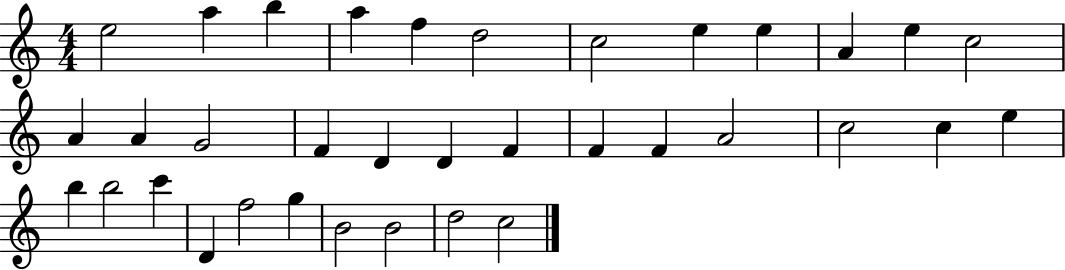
X:1
T:
M:4/4
L:1/8
K:C
e4 a2 b2 | a2 f2 d4 | c4 e2 e2 | A2 e2 c4 |
A2 A2 G4 | F2 D2 D2 F2 | F2 F2 A4 | c4 c2 e2 |
b2 b4 c'2 | D2 f4 g2 | B4 B4 | d4 c4 |]